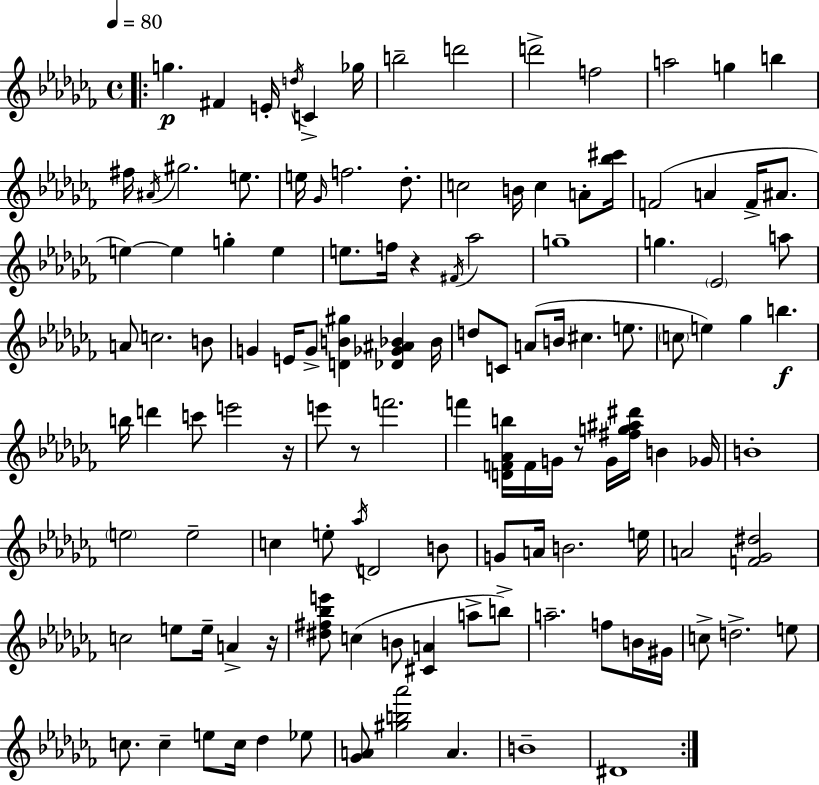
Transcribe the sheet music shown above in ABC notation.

X:1
T:
M:C
L:1/8
Q:1/4=80
K:Abm
|: !p!=g3 ^F2 .=E/2 {/=d/2} !accent!=C2 _g/2 | !tenuto!=b4 =d'4 | !accent!=d'4 =f4 | =a4 =g2 =b2 |
^f/2 {/^A/2} ^g6 =e3/2 | =e/2 {G/2} =f6 .d3/2 | =c4 =B/2 =c2 .=A [_b^c']/2 | (=F4 =A2 !accent!=F/2 ^A3/2 |
=e2-) =e2 .=g2 =e2 | =e3/2 =f/2 z2 {/^F/2} a4 | !tenuto!=g8 | =g3 E4 =a |
=A =c6 =B | =G2 =E/2 !accent!=G [=D=B^g]2 [_D_G^A_B]2 _B/2 | =d =C (=A =B/2 ^c3 =e3/2 | =c =e2) g2 !f!=b3 |
=b/2 =d'2 =c' =e'4 z/2 | =e' z =f'6 | =f'2 [=D=FA=b]/2 =F/2 =G/2 z =G/2 [^f=g^a^d']/2 =B2 _G/2 | .=B8 |
=e4 !tenuto!=e4 | =c2 .=e {/a/2} =D4 =B | =G =A/2 =B6 =e/2 | =A4 [=FG^d]4 |
=c4 =e !tenuto!=e/2 !accent!=A2 z/2 | [^d^fb=e'] (=c2 =B [^C=A]2 !accent!=a !accent!=b) | !tenuto!=a6 =f =B/2 ^G/2 | !accent!=c !accent!=d6 =e |
=c3/2 !tenuto!=c2 =e =c/2 d2 _e | [G=A] [^g=b_a']4 =A3 | !tenuto!=B8 | ^D8 :|